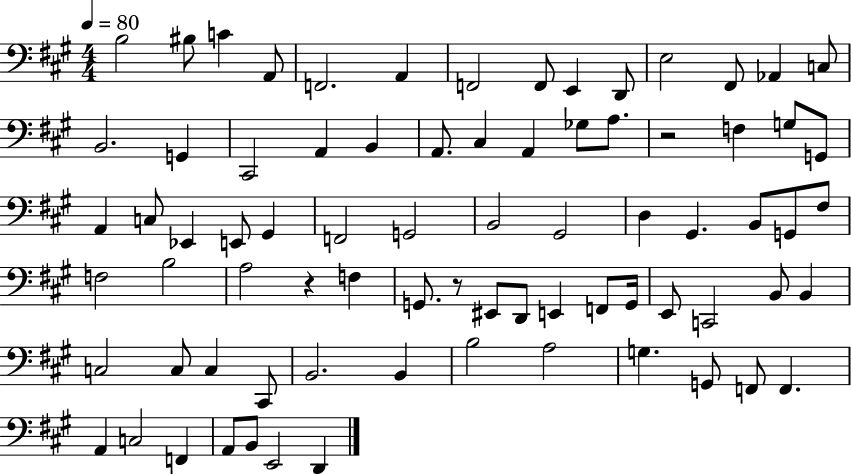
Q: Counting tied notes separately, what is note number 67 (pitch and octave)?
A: F2